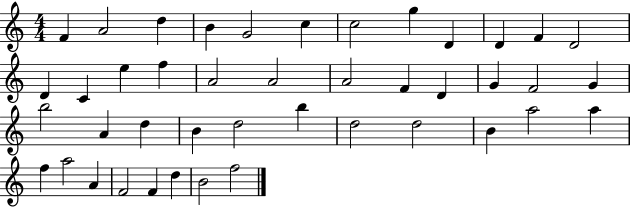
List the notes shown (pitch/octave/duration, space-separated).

F4/q A4/h D5/q B4/q G4/h C5/q C5/h G5/q D4/q D4/q F4/q D4/h D4/q C4/q E5/q F5/q A4/h A4/h A4/h F4/q D4/q G4/q F4/h G4/q B5/h A4/q D5/q B4/q D5/h B5/q D5/h D5/h B4/q A5/h A5/q F5/q A5/h A4/q F4/h F4/q D5/q B4/h F5/h